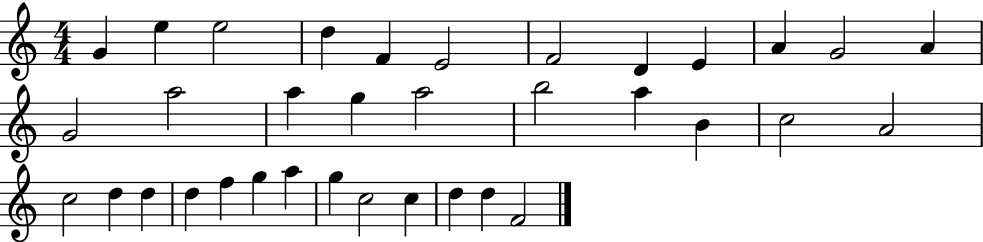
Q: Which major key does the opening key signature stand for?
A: C major